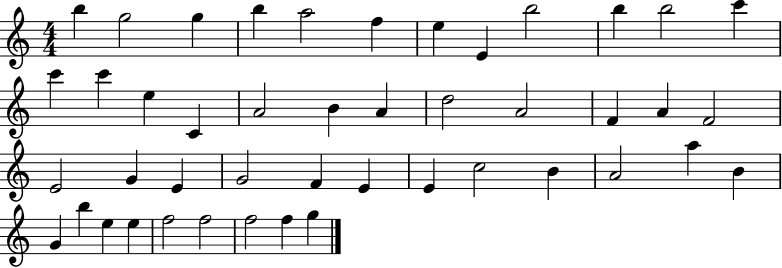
B5/q G5/h G5/q B5/q A5/h F5/q E5/q E4/q B5/h B5/q B5/h C6/q C6/q C6/q E5/q C4/q A4/h B4/q A4/q D5/h A4/h F4/q A4/q F4/h E4/h G4/q E4/q G4/h F4/q E4/q E4/q C5/h B4/q A4/h A5/q B4/q G4/q B5/q E5/q E5/q F5/h F5/h F5/h F5/q G5/q